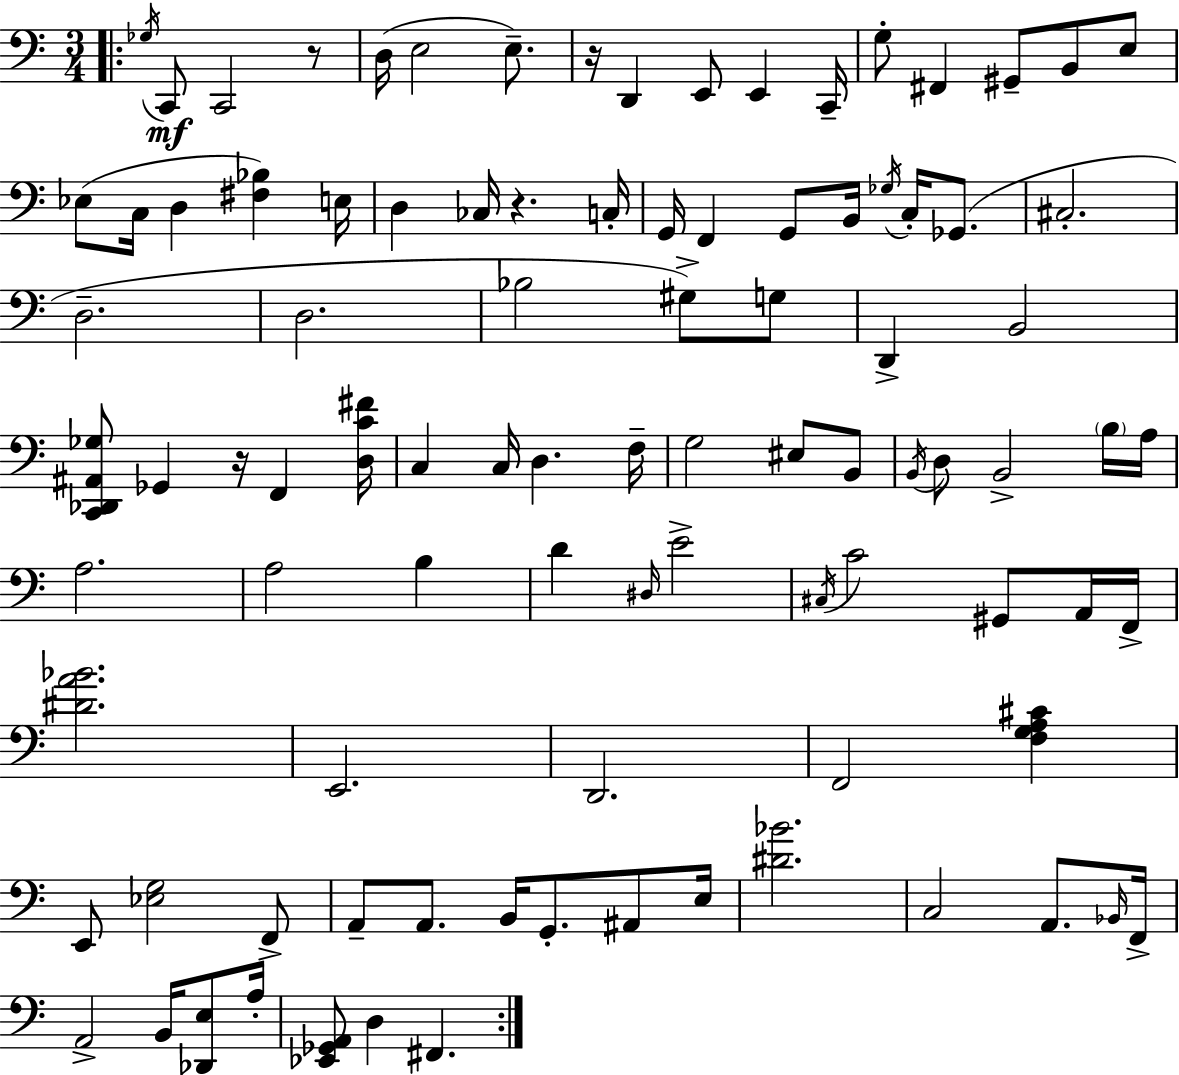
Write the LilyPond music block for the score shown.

{
  \clef bass
  \numericTimeSignature
  \time 3/4
  \key c \major
  \repeat volta 2 { \bar ".|:" \acciaccatura { ges16 }\mf c,8 c,2 r8 | d16( e2 e8.--) | r16 d,4 e,8 e,4 c,16-- | g8-. fis,4 gis,8-- b,8 e8 | \break ees8( c16 d4 <fis bes>4) e16 | d4 ces16 r4. c16-. | g,16 f,4 g,8 b,16 \acciaccatura { ges16 } c16-. ges,8.( | cis2.-. | \break d2.-- | d2. | bes2 gis8->) g8 | d,4-> b,2 | \break <c, des, ais, ges>8 ges,4 r16 f,4 <d c' fis'>16 | c4 c16 d4. f16-- | g2 eis8 b,8 | \acciaccatura { b,16 } d8 b,2-> \parenthesize b16 a16 | \break a2. | a2 b4 | d'4 \grace { dis16 } e'2-> | \acciaccatura { cis16 } c'2 gis,8 a,16 f,16-> | \break <dis' a' bes'>2. | e,2. | d,2. | f,2 <f g a cis'>4 | \break e,8 <ees g>2 f,8-> | a,8-- a,8. b,16 g,8.-. ais,8 e16 | <dis' bes'>2. | c2 a,8. \grace { bes,16 } f,16-> | \break a,2-> b,16 <des, e>8 a16-. | <ees, ges, a,>8 d4 fis,4. | }
}